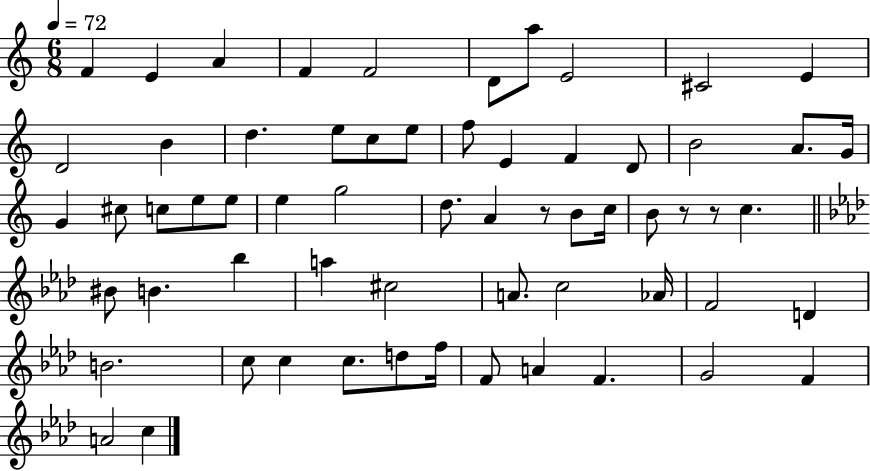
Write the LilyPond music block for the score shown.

{
  \clef treble
  \numericTimeSignature
  \time 6/8
  \key c \major
  \tempo 4 = 72
  f'4 e'4 a'4 | f'4 f'2 | d'8 a''8 e'2 | cis'2 e'4 | \break d'2 b'4 | d''4. e''8 c''8 e''8 | f''8 e'4 f'4 d'8 | b'2 a'8. g'16 | \break g'4 cis''8 c''8 e''8 e''8 | e''4 g''2 | d''8. a'4 r8 b'8 c''16 | b'8 r8 r8 c''4. | \break \bar "||" \break \key aes \major bis'8 b'4. bes''4 | a''4 cis''2 | a'8. c''2 aes'16 | f'2 d'4 | \break b'2. | c''8 c''4 c''8. d''8 f''16 | f'8 a'4 f'4. | g'2 f'4 | \break a'2 c''4 | \bar "|."
}